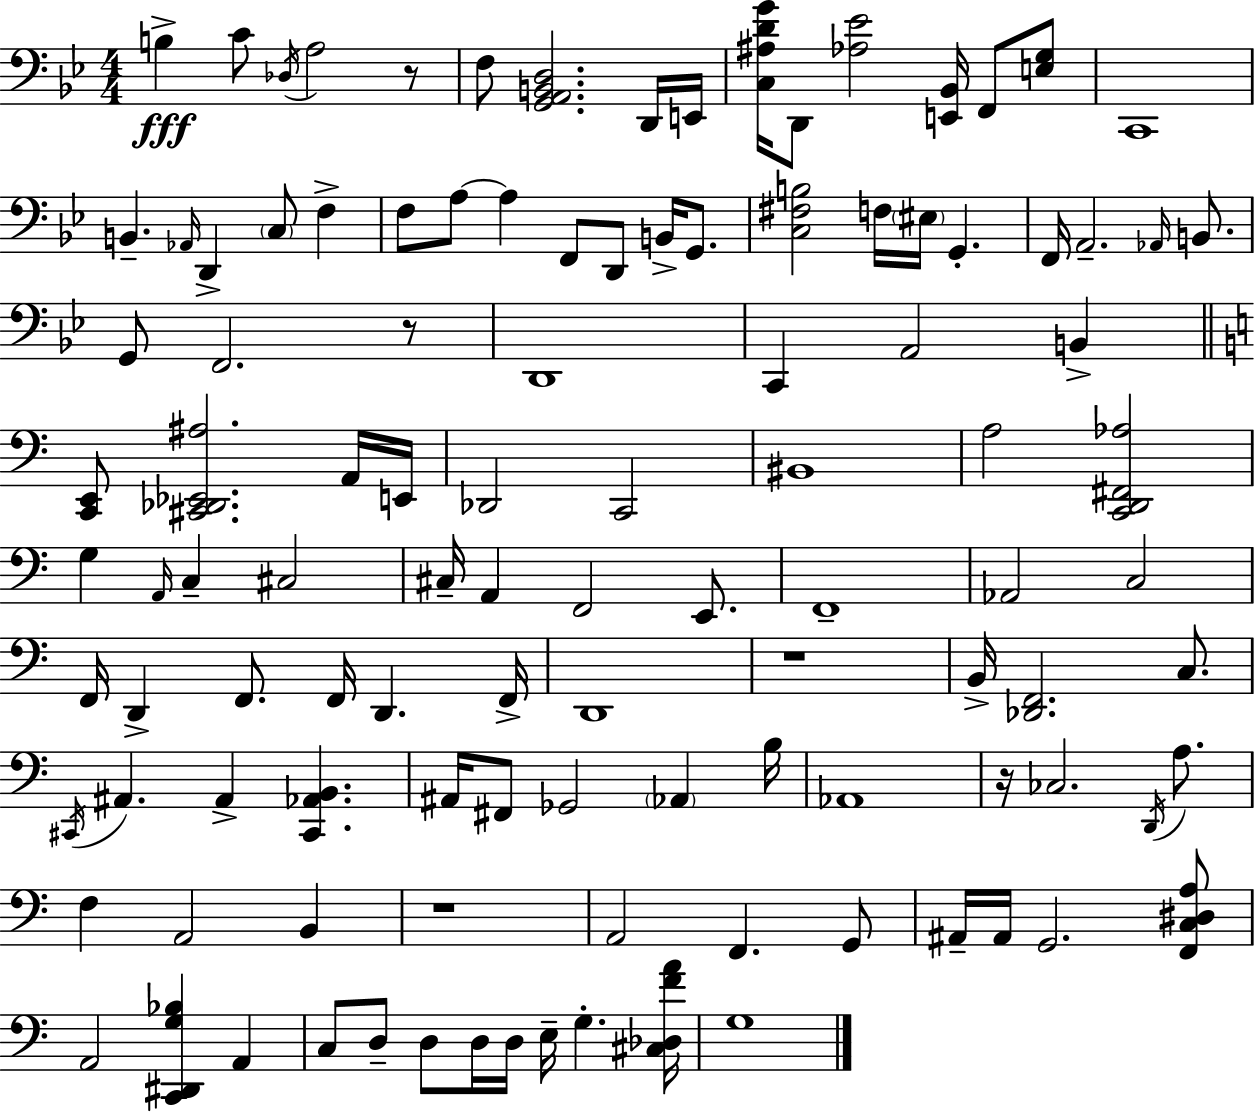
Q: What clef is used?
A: bass